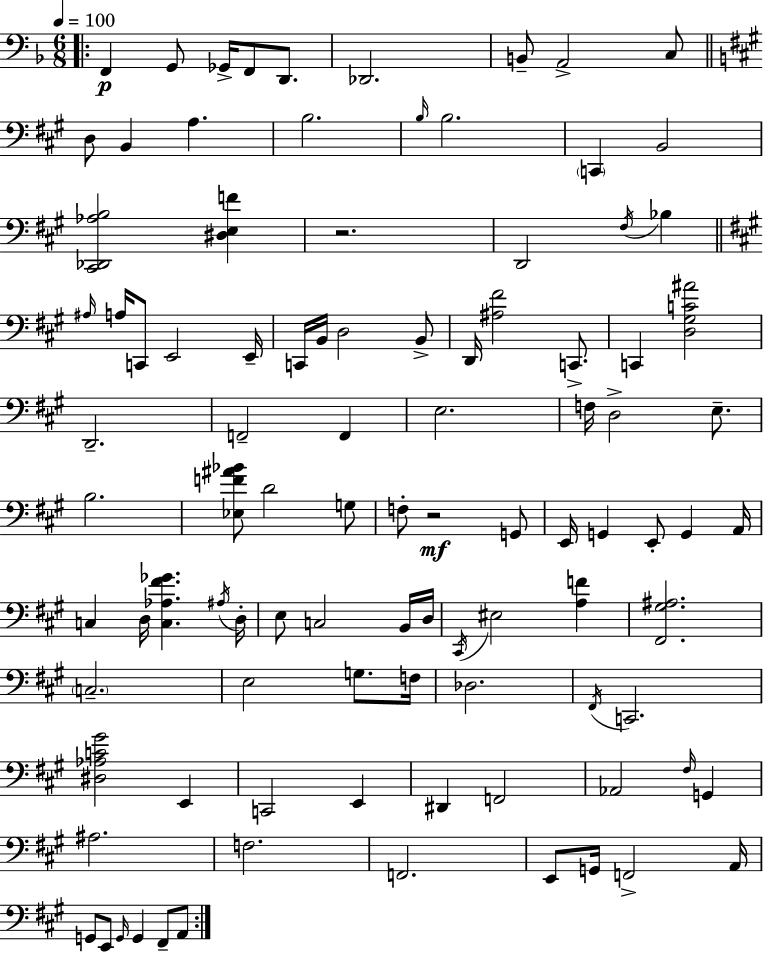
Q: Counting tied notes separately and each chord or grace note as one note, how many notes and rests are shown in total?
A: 98